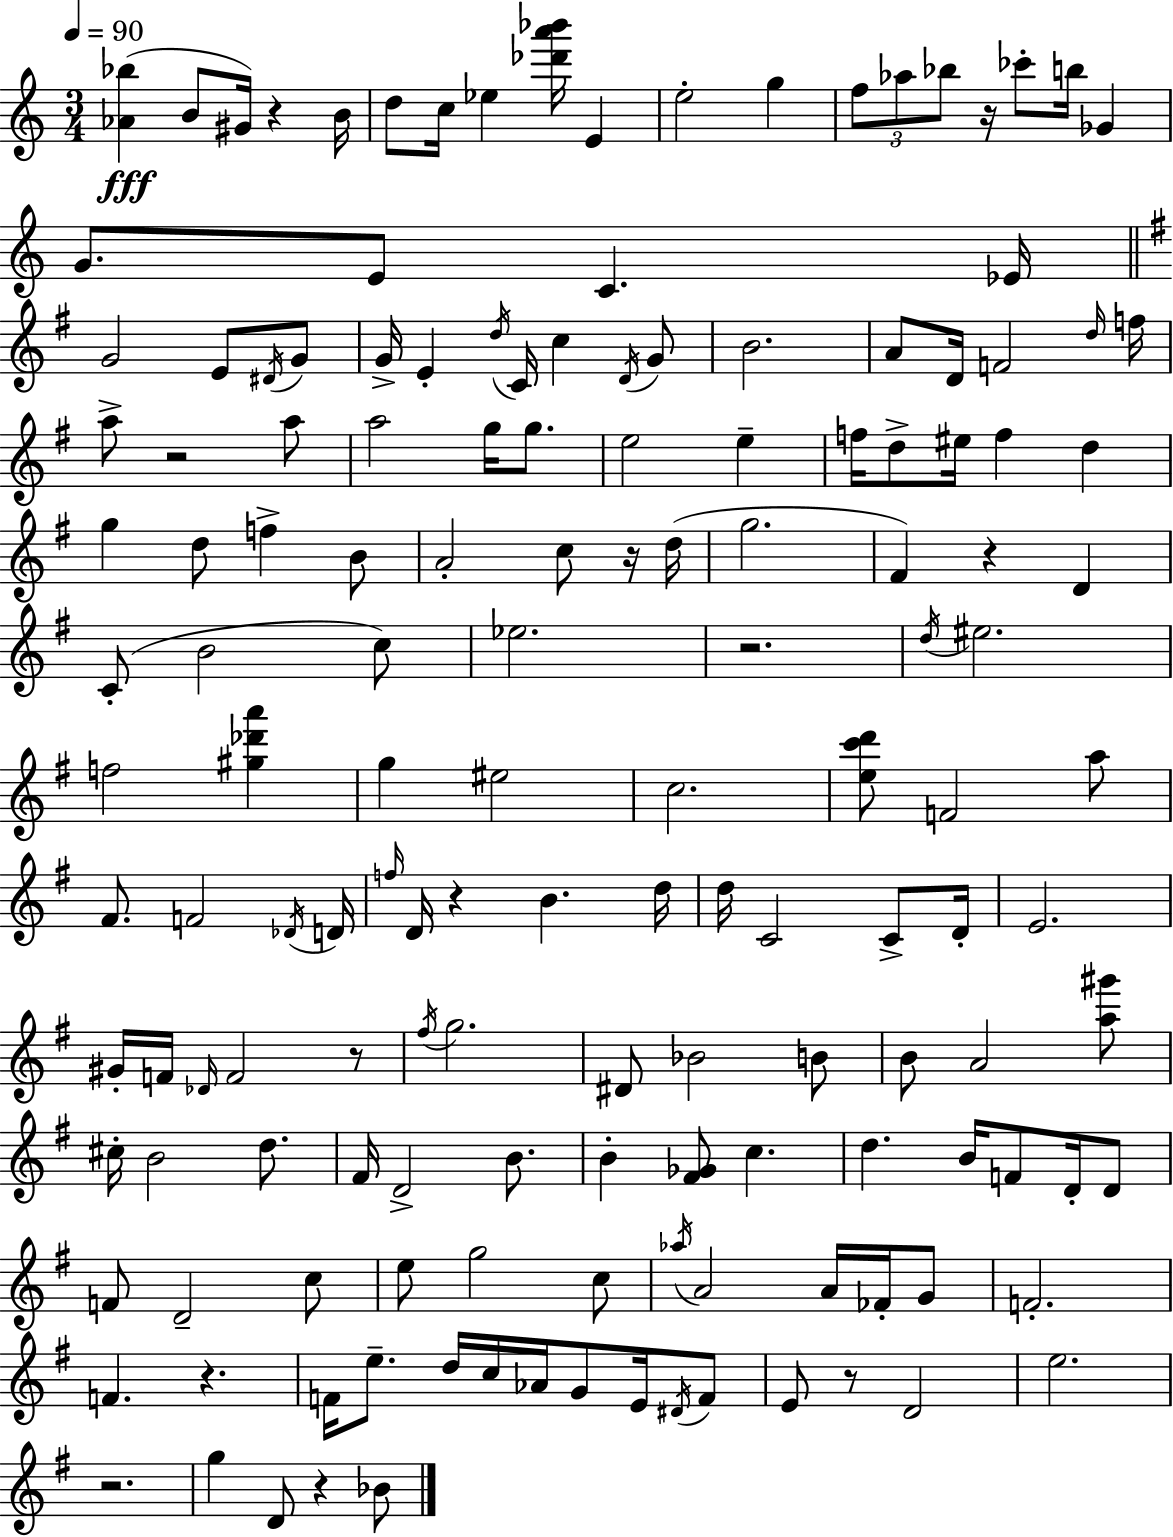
X:1
T:
M:3/4
L:1/8
Q:1/4=90
K:Am
(!fff![_A_b]2 =B ^G/2) z2 =B/2 | d c/2 _e2 [_d'a'_b']/2 =E2 | .e4 g2 | (3f _a _b z/2 ._c' =b/2 _G2 |
G3/2 E C3 _E/2 ||
K:G
G4 E {/^D/2} G | !accent!G/2 .E2 {/d/2} C/2 c2 {/D/2} G | B6 | A D/2 =F4 {d/2} =f/2 |
!accent!a z4 a | a4 g/2 g3/2 | e4 !tenuto!e2 | =f/2 !accent!d ^e/2 =f2 d2 |
g2 d !accent!=f2 B | .A4 c z/2 (d/2 | g6 | F2) z2 D2 |
(.C B4 c) | _e6 | z6 | {/d/2} ^e6 |
=f4 [^g_d'a']2 | g2 ^e4 | c6 | [ec'd'] =F4 a |
F3/2 =F4 {/_D/2} =D/2 | {=f/2} D/2 z2 B3 d/2 | d/2 C4 !accent!C .D/2 | E6 |
.^G/2 =F/2 {_D/2} =F4 z | {/f/2} g6 | ^D _B4 =B | B A4 [a^g'] |
.^c/2 B4 d3/2 | F/2 !accent!D4 B3/2 | .B2 [F_G] c3 | d3 B/2 =F .D/2 D |
=F !tenuto!D4 c | e g4 c | {/_a/2} =A4 =A/2 ._F/2 G | .=F6 |
=F3 z3 | =F/2 !tenuto!e3/2 d/2 c/2 _A/2 G E/2 {/^D/2} =F | E z D4 | e6 |
z6 | g2 D z2 _B |]